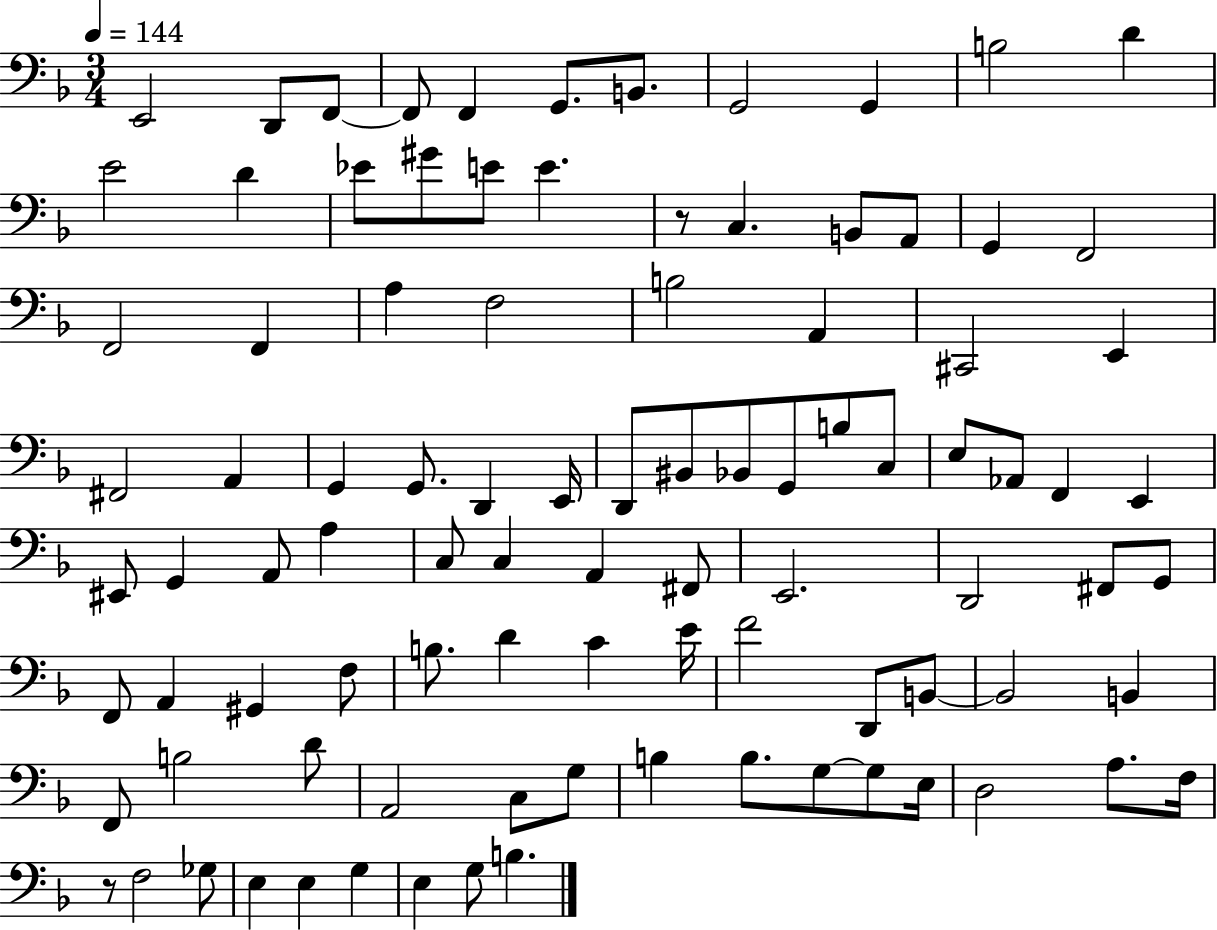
X:1
T:
M:3/4
L:1/8
Q:1/4=144
K:F clef=bass
E,,4 D,, F,,- | F,, F,,2 G,,3/2 =B,,3/2 | G,,4 G,,2 | =B,4 D2 |
E4 D2 | _E ^G =E =E3 | z C,3 =B,, A,, | G,,2 F,,4 |
F,,4 F,,2 | A,2 F,4 | =B,4 A,,2 | ^C,,4 E,,2 |
^F,,4 A,,2 | G,,2 G,,3/2 D,,2 E,,/2 | D,, ^B,, _B,, G,, =B, C, | E, _A,, F,,2 E,,2 |
^E,, G,,2 A,, A,2 | C, C,2 A,,2 ^F,, | E,,6 | D,,4 ^F,, G,, |
F,, A,,2 ^G,,2 F, | =B,3/2 D2 C2 E/2 | F4 D,, =B,,- | =B,,4 =B,,2 |
F,, =B,4 D | A,,4 C, G, | =B,2 =B,3/2 G,- G, E,/2 | D,4 A,3/2 F,/2 |
z F,4 _G, | E,2 E,2 G,2 | E,2 G, =B,3 |]